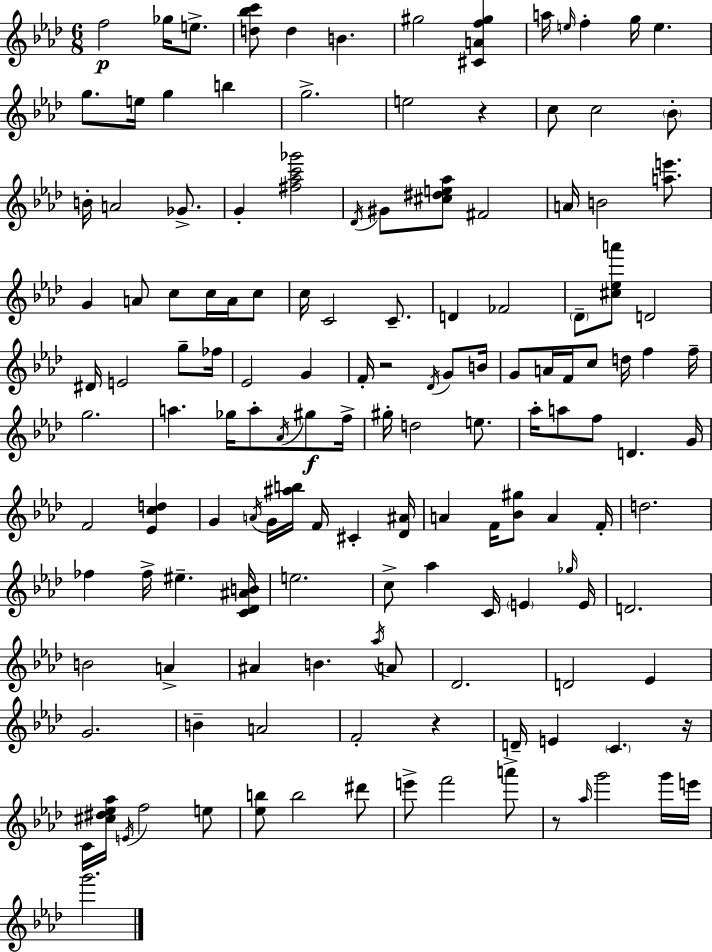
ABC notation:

X:1
T:
M:6/8
L:1/8
K:Ab
!p!f4 _g/2 !accent!=e3/2 | [=dbc'] =d2 =B3 | ^g4 [^C=Af^g]2 | =a/2 {=e/2} .f2 g/2 =e3 |
g3/2 =e/2 g2 =b2 | !accent!g6 | =e4 z2 | c c4 .B |
.=B/2 =A4 !accent!_G3/2 | .G2 [^fac'_g']4 | {/D/2} ^G [^c^d=ea] ^F4 | =A/2 =B4 [=a=e']3/2 |
G2 =A c c/2 =A/2 c | c/2 C4 !tenuto!C3/2 | =D2 _F4 | !tenuto!D [^ce=a'] =D4 |
^D/2 =E4 !tenuto!g _f/2 | E4 G2 | .F/2 z4 {/D/2} G =B/2 | G =A/2 F/2 c =d/2 f2 !tenuto!f/2 |
g6 | =a3 _g/2 .=a {/_A/2} !f!^g !accent!f/2 | .^g/2 =d4 =e3/2 | .a/2 =a f =D3 G/2 |
F4 [Ec=d]2 | G2 {/=A/2} G/2 [^a=b]/2 F/2 .^C2 [D^A]/2 | =A2 F/2 [B^g] =A2 .F/2 | =d6 |
_f2 !accent!_f/2 !tenuto!^e3 [CD^A=B]/2 | =e6 | !accent!c a2 C/2 =E2 {_g/2} =E/2 | =D6 |
=B4 !accent!=A2 | ^A2 =B3 {/_a/2} =A | D6 | =D4 E2 |
G6 | !tenuto!=B2 =A4 | .F4 z2 | !tenuto!=D/2 =E2 C3 z/2 |
C/2 [^c^dea]/2 {/=E/2} f4 =e | [e=b] =b4 ^d' | !accent!=e' f'4 !accent!=a' | z {a/2} g'4 g'/2 =e'/2 |
g'6 |]